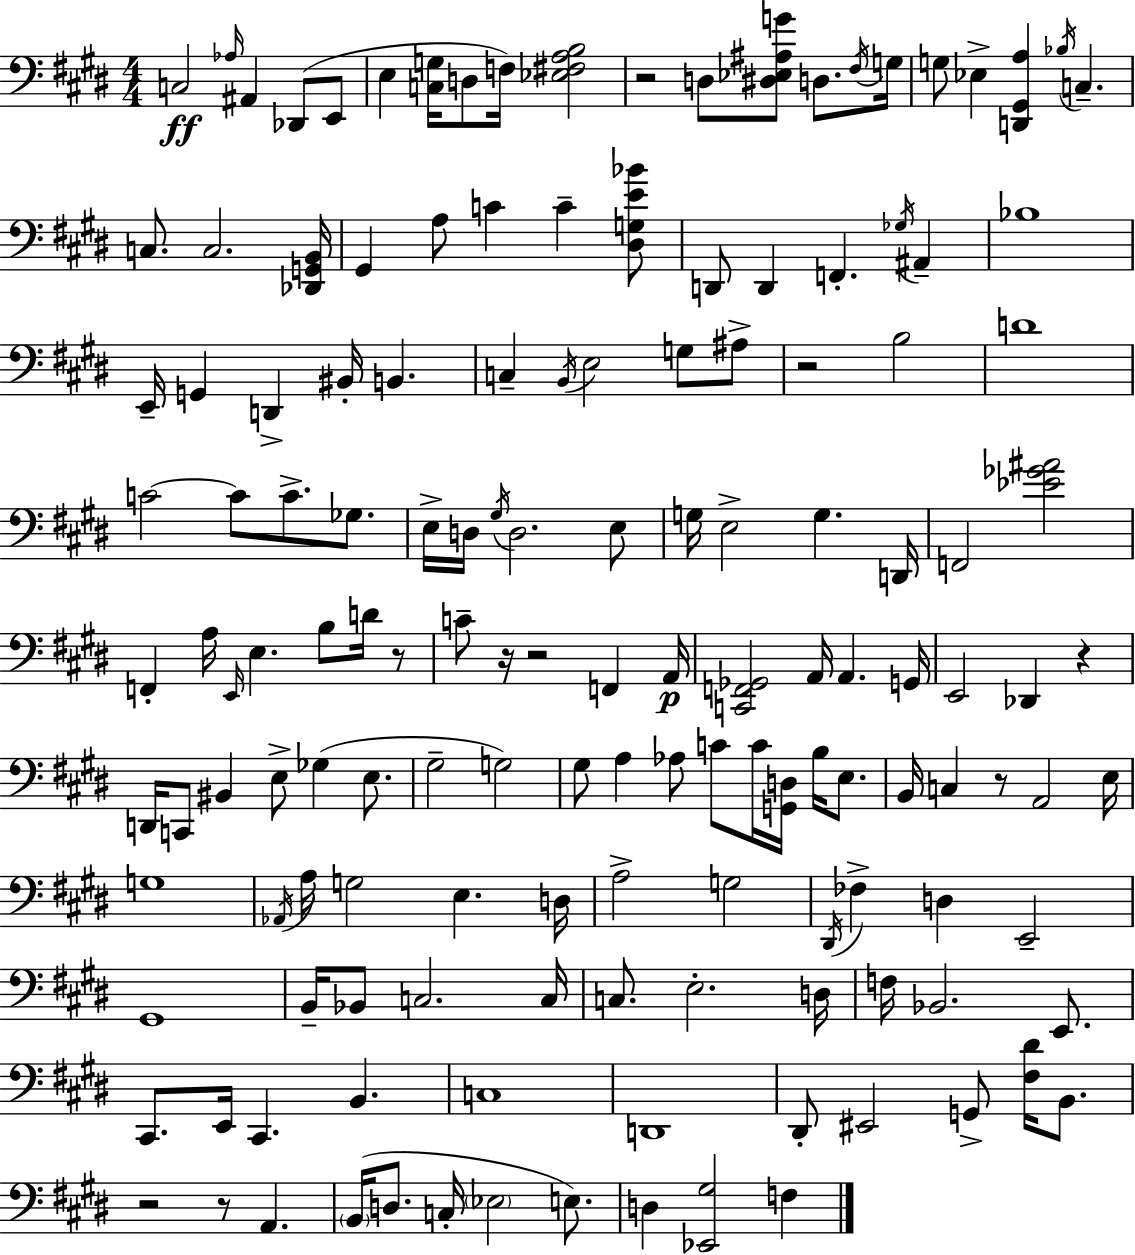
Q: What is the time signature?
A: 4/4